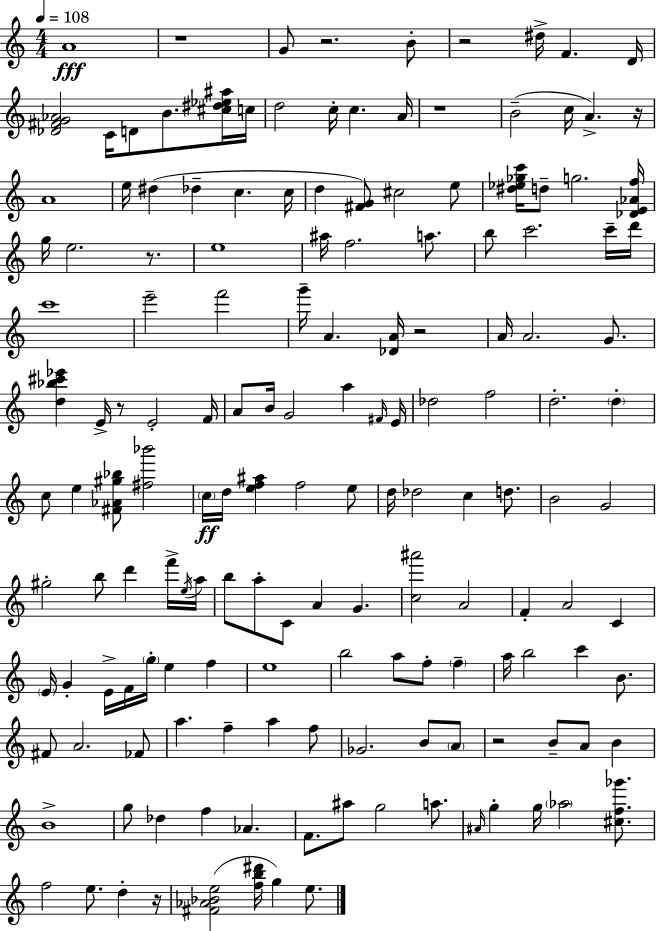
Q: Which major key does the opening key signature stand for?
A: C major